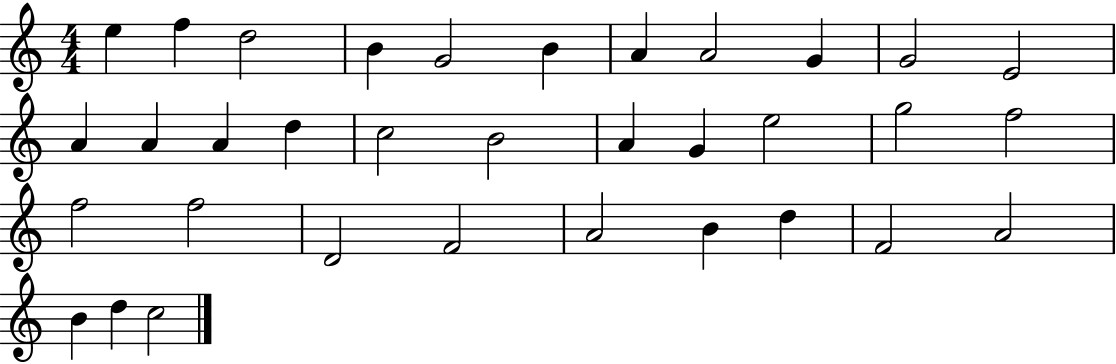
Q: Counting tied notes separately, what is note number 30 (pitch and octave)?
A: F4